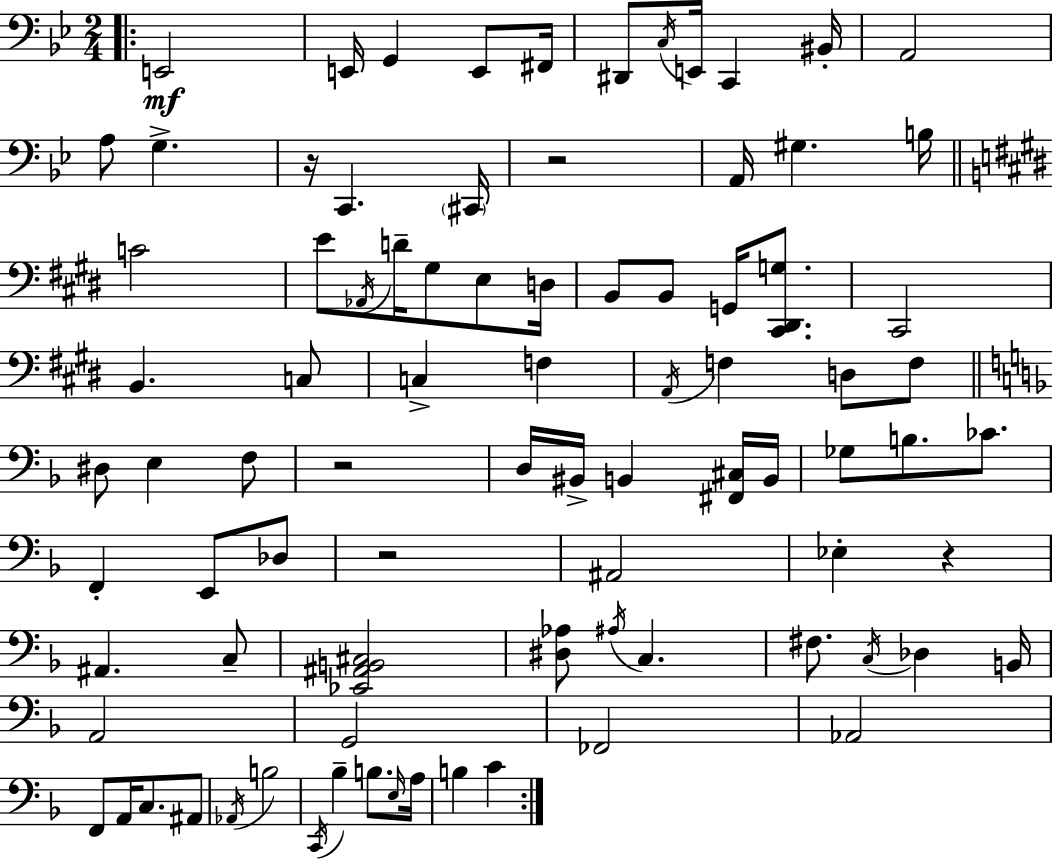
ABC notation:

X:1
T:
M:2/4
L:1/8
K:Gm clef=bass
|: !mf!=E,,4 | =E,,/2 G,,2 =E,, ^F,,/2 | ^D,, {/C,/2} =E,,/2 C,,2 .^B,,/2 | A,,4 |
A, !accent!G,3 | z/2 C,,3 ^C,,/2 | z4 | A,,/2 ^G,3 =B,/2 ||
K:E clef=bass
=C4 | E {/_A,,/2} !tenuto!=D/2 G, E, =D,/2 | B,, B,, =G,,/2 [C,,D,,=G,]3/2 | C,,4 |
B,,3 =C, | !accent!=C,2 =F,2 | {/A,,/2} =F,2 =D, =F, ||
K:Dm clef=bass
^D, E,2 F, | z4 | D,/2 !accent!^B,,/2 =B,,2 [^F,,^C,]/2 =B,,/2 | _G, =B,3/2 _C3/2 |
.F,,2 E,, _D, | z4 | ^A,,4 | ._E,2 z2 |
^A,,3 !tenuto!C, | [_E,,^A,,=B,,^C,]4 | [^D,_A,] {/^A,/2} C,3 | ^F,3/2 {/C,/2} _D,2 =B,,/2 |
A,,4 | G,,4 | _F,,4 | _A,,4 |
F,, A,,/2 C,3/2 ^A,, | {/_A,,/2} =B,4 | {/C,,/2} !tenuto!B,2 =B,3/2 {E,/2} A,/2 | =B,2 C2 :|